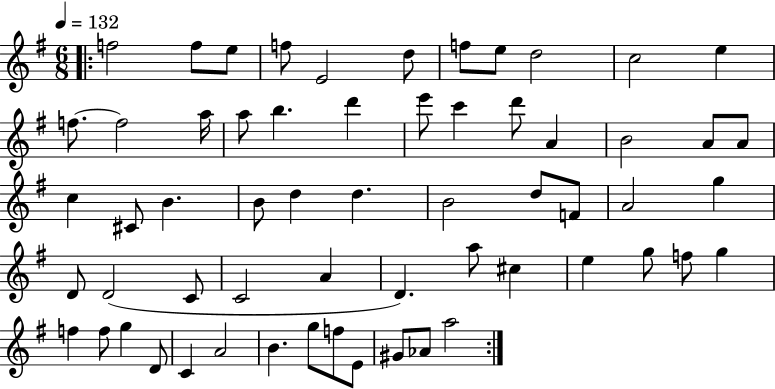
{
  \clef treble
  \numericTimeSignature
  \time 6/8
  \key g \major
  \tempo 4 = 132
  \repeat volta 2 { \bar ".|:" f''2 f''8 e''8 | f''8 e'2 d''8 | f''8 e''8 d''2 | c''2 e''4 | \break f''8.~ f''2 a''16 | a''8 b''4. d'''4 | e'''8 c'''4 d'''8 a'4 | b'2 a'8 a'8 | \break c''4 cis'8 b'4. | b'8 d''4 d''4. | b'2 d''8 f'8 | a'2 g''4 | \break d'8 d'2( c'8 | c'2 a'4 | d'4.) a''8 cis''4 | e''4 g''8 f''8 g''4 | \break f''4 f''8 g''4 d'8 | c'4 a'2 | b'4. g''8 f''8 e'8 | gis'8 aes'8 a''2 | \break }
}